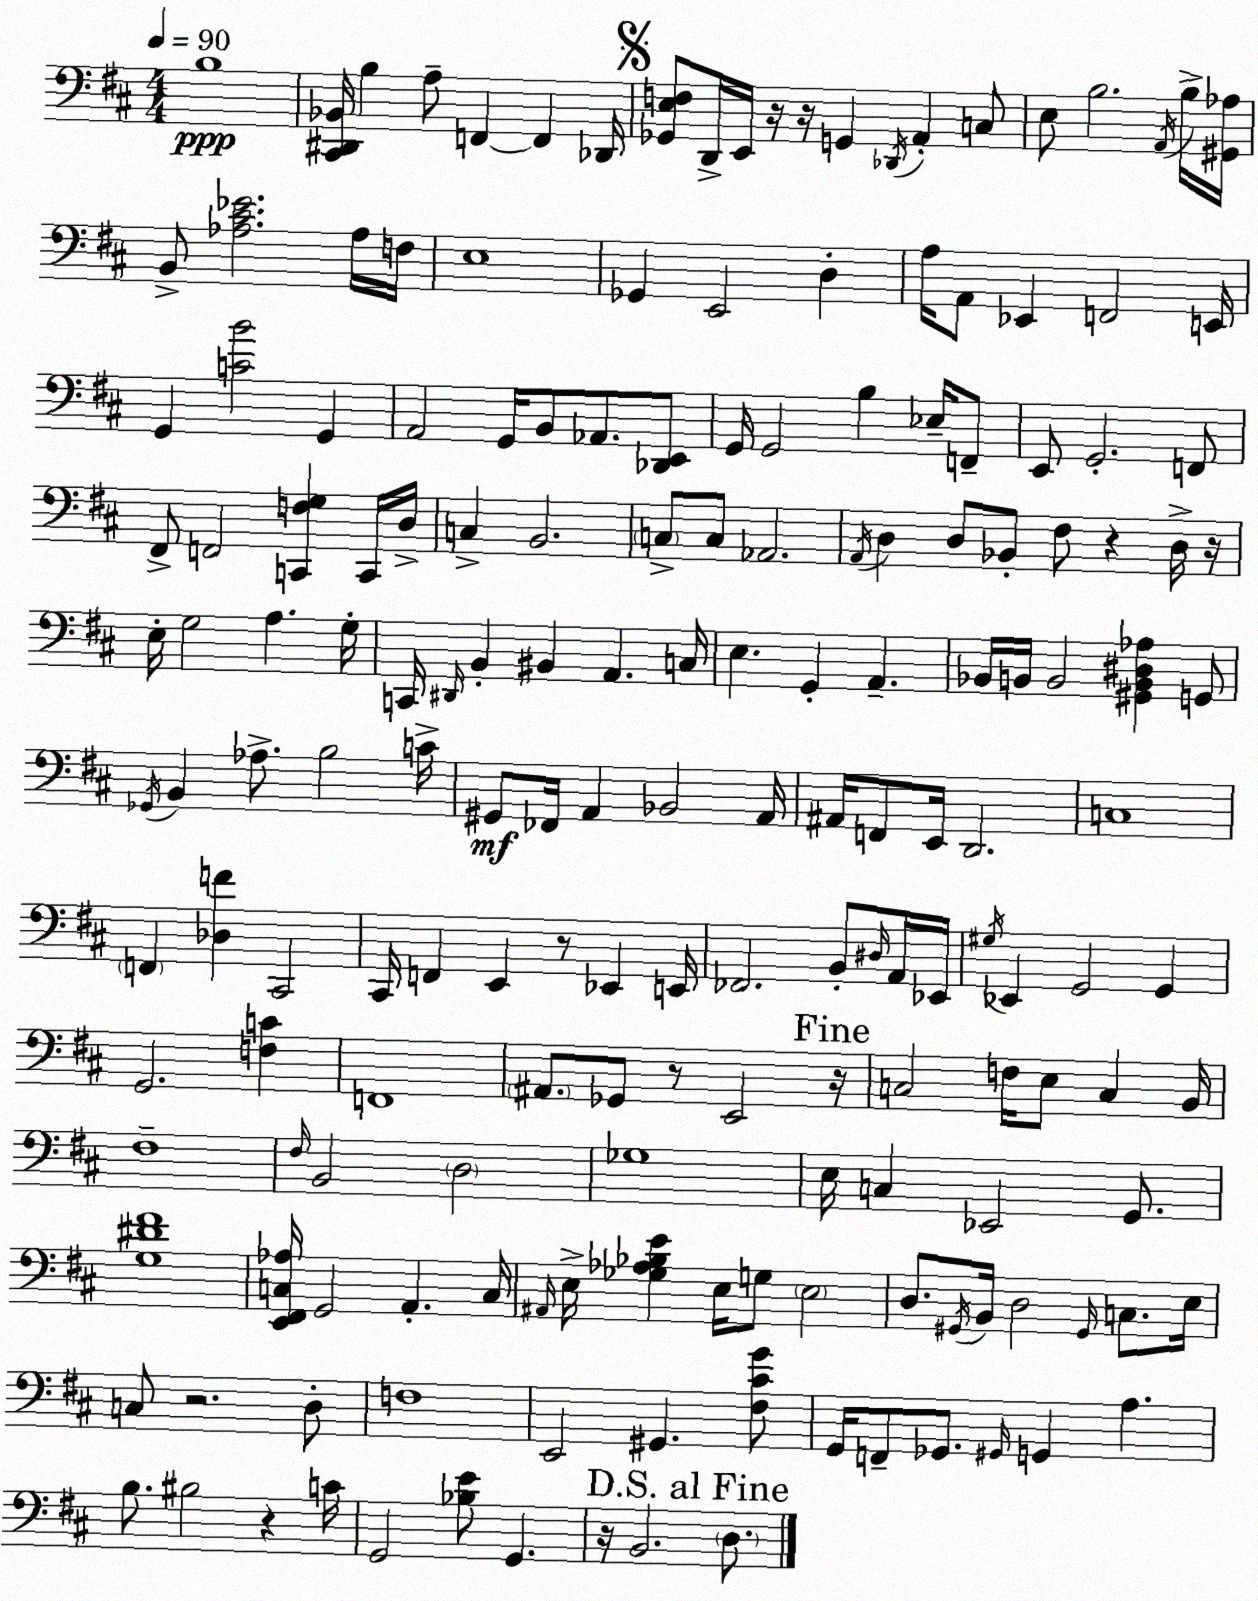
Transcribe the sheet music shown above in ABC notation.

X:1
T:
M:4/4
L:1/8
Q:1/4=90
K:D clef=bass
!ppp!B,8 | [C,,^D,,_B,,]/2 =B,2 !tenuto!A, =F,,2- =F,,2 _D,,/2 !segno!| [_G,,E,=F,] !accent!D,,/2 E,,/2 z/2 z/2 =G,,2 {/_D,,/2} .A,,2 =C, | E, B,6 {/A,,/2} !accent!B,/2 [^G,,_A,]/2 |
!accent!B,, [_A,C_E]6 _A,/2 =F,/2 | E,8 | _G,,2 E,,4 .D,2 | A,/2 A,, _E,,2 =F,,4 =E,,/2 |
G,,2 [=CB]4 G,,2 | A,,4 G,,/2 B,, _A,,3/2 [_D,,E,,] | G,,/2 G,,4 B,2 !tenuto!_E,/2 !tenuto!=F,, | E,, .G,,6 =F,, |
!accent!F,, =F,,4 [=C,,=F,G,]2 =C,,/2 !accent!D,/2 | !accent!=C,2 B,,6 | !accent!=C, =C, _A,,6 | {/A,,/2} D,2 D, ._B,, F, z2 !accent!D,/2 z/2 |
.E,/2 G,4 A,3 .G,/2 | =C,,/2 {^D,,/2} .B,,2 ^B,,2 A,,3 =C,/2 | E,3 .G,,2 !tenuto!A,,3 | _B,,/2 =B,,/2 =B,,4 [^G,,=B,,^D,_A,]2 =G,, |
{/_G,,/2} B,,2 !accent!_A,3/2 B,4 !accent!=C/2 | !mf!^G,, _F,,/2 A,,2 _B,,4 A,,/2 | ^A,,/2 =F,, E,,/2 D,,6 | =C,8 |
=F,,2 [_D,=F]2 C,,4 | C,,/2 =F,,2 E,,2 z _E,,2 =E,,/2 | _F,,6 .B,, {^D,/2} A,,/2 _E,,/2 | {/^G,/2} _E,,2 =G,,4 =G,,2 |
G,,6 [=F,=C]2 | =F,,8 | ^A,,3/2 _G,, z E,,4 z/2 "^Fine"| =C,4 =F,/2 E, =C,2 B,,/2 |
!tenuto!F,8 | {F,/2} B,,4 D,4 | _G,8 | E,/2 =C,2 _E,,4 G,,3/2 |
[G,^DF]8 | [E,,F,,=C,_A,]/2 G,,4 .=A,,3 =C,/2 | {^A,,/2} !accent!E,/2 [_G,_A,_B,E]2 E,/2 =G, E,4 | D,3/2 {/^G,,/2} B,,/2 D,4 {^G,,/2} =C,3/2 E,/2 |
=C, z6 .D, | =F,8 | E,,4 ^G,,3 [F,C=G] | G,,/2 !tenuto!=F,, _G,,3/2 {^G,,/2} =G,,2 A,3 |
B,3/2 ^B,4 z2 =C/2 | G,,4 [_B,E] G,,3 | z/2 B,,6 D,3/2 "^D.S. al Fine"|]